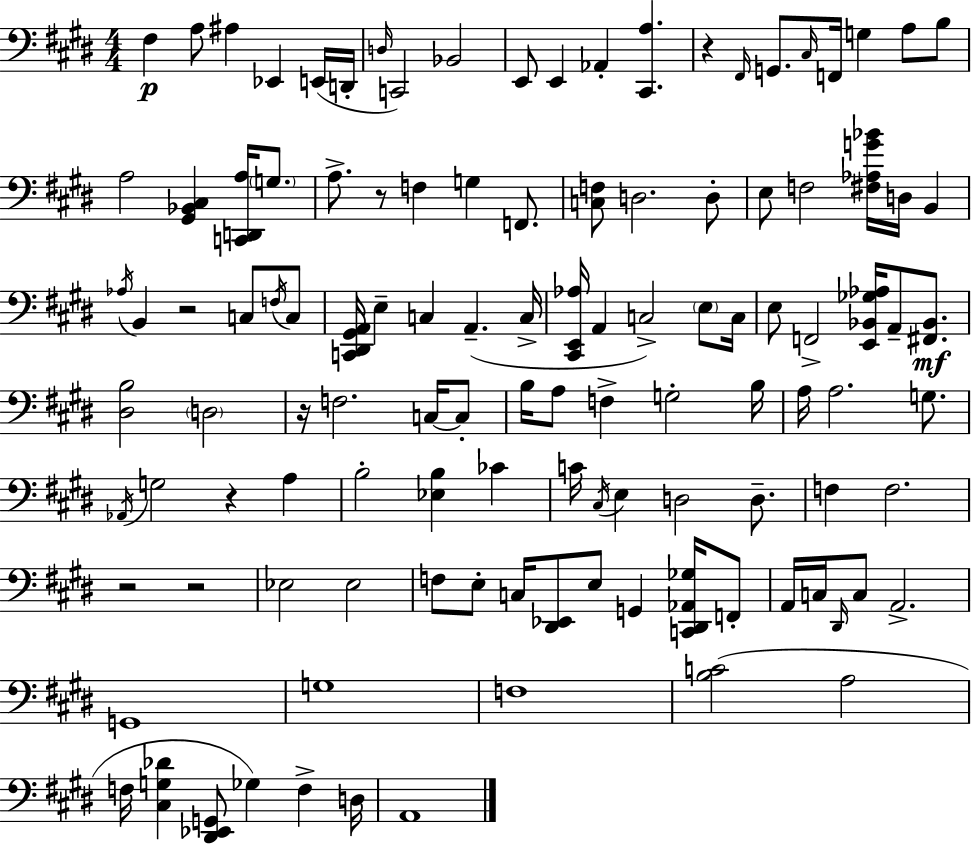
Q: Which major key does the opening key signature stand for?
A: E major